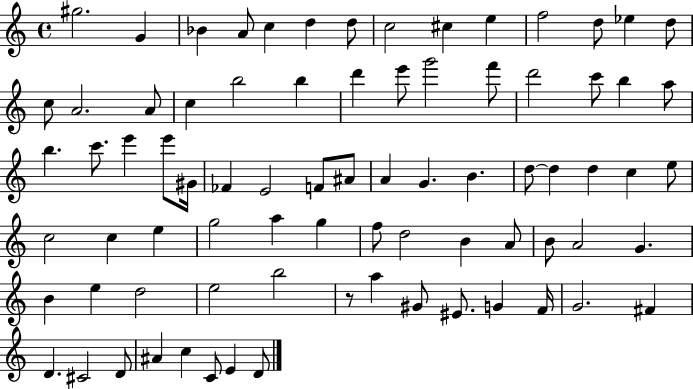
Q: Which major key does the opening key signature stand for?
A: C major